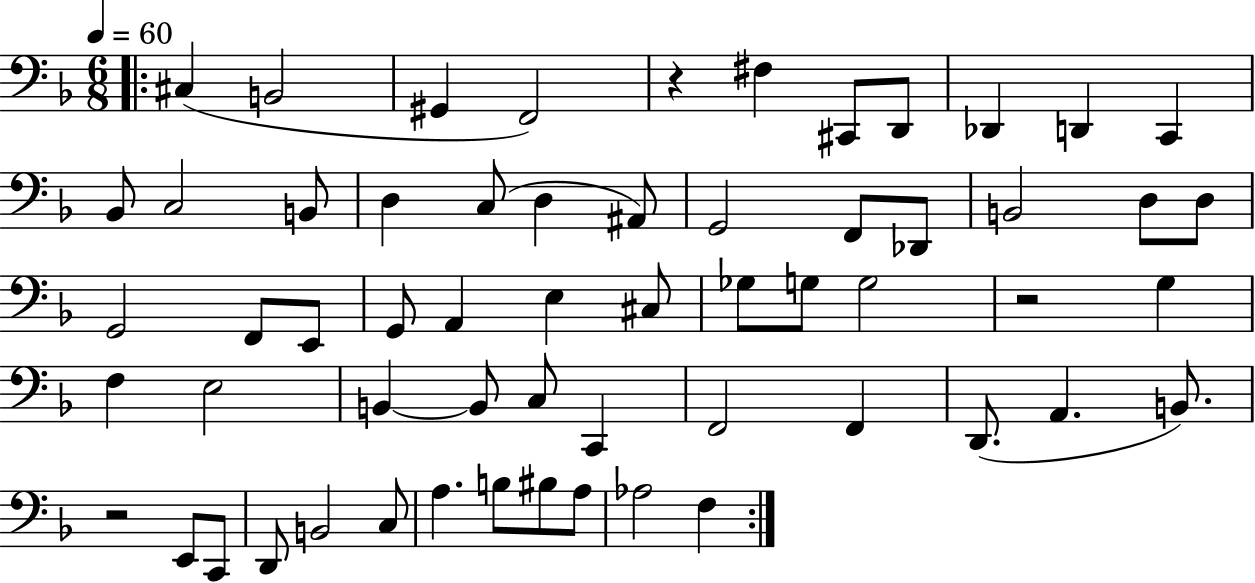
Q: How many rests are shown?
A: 3